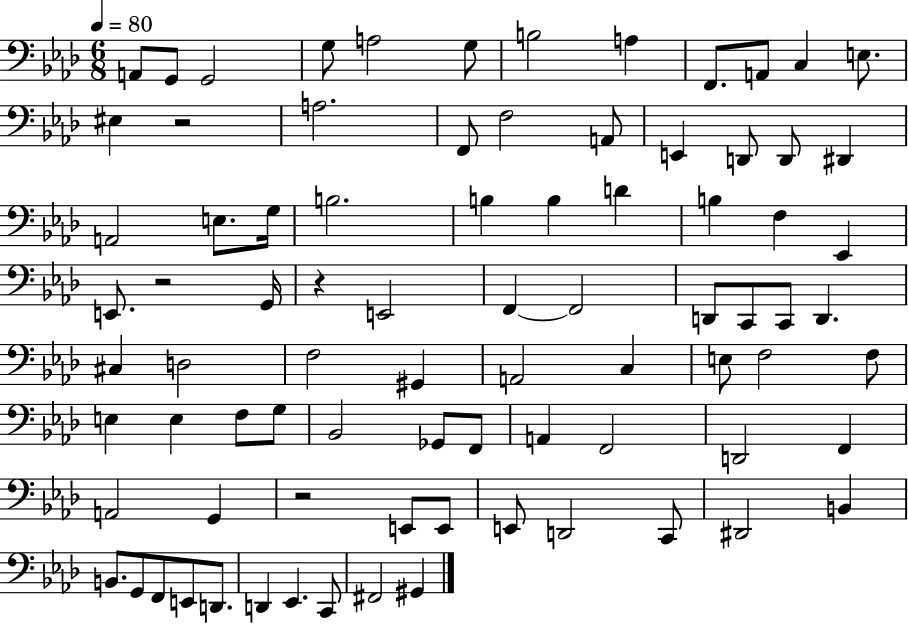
X:1
T:
M:6/8
L:1/8
Q:1/4=80
K:Ab clef=bass
=A,, G,, G,,4 | G, =A,4 G, | =B,4 =A,2 | F,,3/2 =A,, C,2 =E,3/2 |
^E,2 z4 | =A,6 | F,, F,4 =A,, | =E,,2 =D,, =D,, ^D,,2 |
=A,,4 =E,3/2 G,/2 | =B,6 | =B,2 =B,2 =D2 | =B,2 F,2 E,,2 |
=E,,3/2 z4 G,,/2 | z2 =E,,4 | F,,2- F,,4 | =D,, C,, C,, =D,,3 |
^C,2 =D,4 | F,4 ^G,,2 | =A,,4 C,2 | =E, F,4 F, |
=E,2 =E,2 F, G, | B,,4 _G,, F,, | =A,,2 F,,4 | =D,,4 F,,2 |
=A,,4 G,,2 | z4 =E,, =E,, | =E,, =D,,4 C,, | ^D,,4 =B,,2 |
=B,,3/2 G,, F,, =E,, =D,,3/2 | =D,,2 E,,3 C,, | ^F,,4 ^G,,2 |]